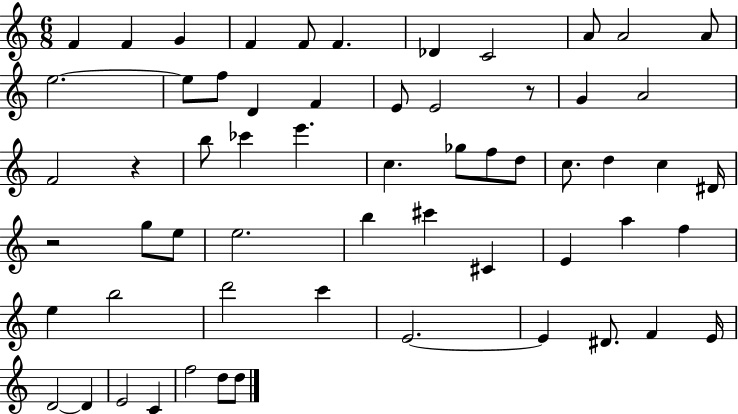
F4/q F4/q G4/q F4/q F4/e F4/q. Db4/q C4/h A4/e A4/h A4/e E5/h. E5/e F5/e D4/q F4/q E4/e E4/h R/e G4/q A4/h F4/h R/q B5/e Cb6/q E6/q. C5/q. Gb5/e F5/e D5/e C5/e. D5/q C5/q D#4/s R/h G5/e E5/e E5/h. B5/q C#6/q C#4/q E4/q A5/q F5/q E5/q B5/h D6/h C6/q E4/h. E4/q D#4/e. F4/q E4/s D4/h D4/q E4/h C4/q F5/h D5/e D5/e